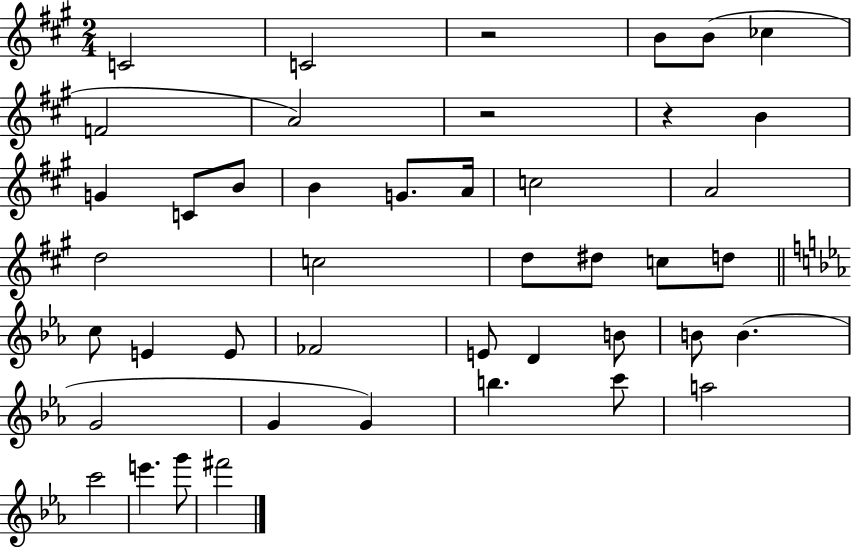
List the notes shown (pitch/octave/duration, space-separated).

C4/h C4/h R/h B4/e B4/e Cb5/q F4/h A4/h R/h R/q B4/q G4/q C4/e B4/e B4/q G4/e. A4/s C5/h A4/h D5/h C5/h D5/e D#5/e C5/e D5/e C5/e E4/q E4/e Fb4/h E4/e D4/q B4/e B4/e B4/q. G4/h G4/q G4/q B5/q. C6/e A5/h C6/h E6/q. G6/e F#6/h